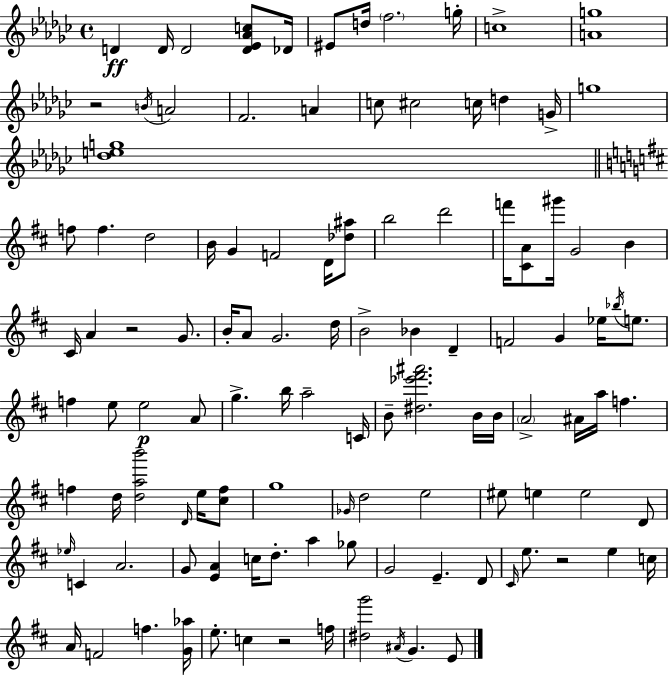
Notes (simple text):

D4/q D4/s D4/h [D4,Eb4,Ab4,C5]/e Db4/s E#4/e D5/s F5/h. G5/s C5/w [A4,G5]/w R/h {B4/s} A4/h F4/h. A4/q C5/e C#5/h C5/s D5/q G4/s G5/w [Db5,E5,G5]/w F5/e F5/q. D5/h B4/s G4/q F4/h D4/s [Db5,A#5]/e B5/h D6/h F6/s [C#4,A4]/e G#6/s G4/h B4/q C#4/s A4/q R/h G4/e. B4/s A4/e G4/h. D5/s B4/h Bb4/q D4/q F4/h G4/q Eb5/s {Bb5/s} E5/e. F5/q E5/e E5/h A4/e G5/q. B5/s A5/h C4/s B4/e [D#5,Eb6,F#6,A#6]/h. B4/s B4/s A4/h A#4/s A5/s F5/q. F5/q D5/s [D5,A5,B6]/h {D4/s} E5/s [C#5,F5]/e G5/w {Gb4/s} D5/h E5/h E#5/e E5/q E5/h D4/e {Eb5/s} C4/q A4/h. G4/e [E4,A4]/q C5/s D5/e. A5/q Gb5/e G4/h E4/q. D4/e {C#4/s} E5/e. R/h E5/q C5/s A4/s F4/h F5/q. [G4,Ab5]/s E5/e. C5/q R/h F5/s [D#5,G6]/h {A#4/s} G4/q. E4/e